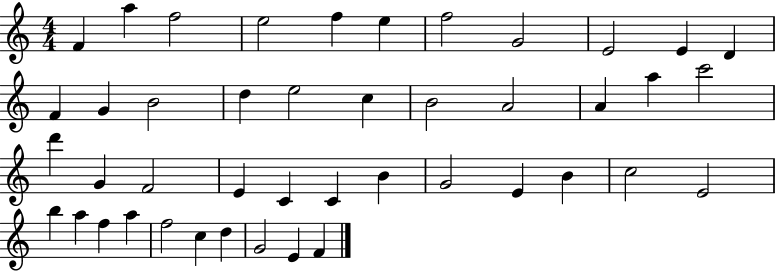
X:1
T:
M:4/4
L:1/8
K:C
F2 a2 f4 | e4 f2 e2 | f4 G4 | E4 E2 D2 |
F2 G2 B4 | d2 e4 c2 | B4 A4 | A2 a2 c'4 |
d'2 G2 F4 | E2 C2 C2 B2 | G4 E2 B2 | c4 E4 |
b2 a2 f2 a2 | f4 c2 d2 | G4 E2 F2 |]